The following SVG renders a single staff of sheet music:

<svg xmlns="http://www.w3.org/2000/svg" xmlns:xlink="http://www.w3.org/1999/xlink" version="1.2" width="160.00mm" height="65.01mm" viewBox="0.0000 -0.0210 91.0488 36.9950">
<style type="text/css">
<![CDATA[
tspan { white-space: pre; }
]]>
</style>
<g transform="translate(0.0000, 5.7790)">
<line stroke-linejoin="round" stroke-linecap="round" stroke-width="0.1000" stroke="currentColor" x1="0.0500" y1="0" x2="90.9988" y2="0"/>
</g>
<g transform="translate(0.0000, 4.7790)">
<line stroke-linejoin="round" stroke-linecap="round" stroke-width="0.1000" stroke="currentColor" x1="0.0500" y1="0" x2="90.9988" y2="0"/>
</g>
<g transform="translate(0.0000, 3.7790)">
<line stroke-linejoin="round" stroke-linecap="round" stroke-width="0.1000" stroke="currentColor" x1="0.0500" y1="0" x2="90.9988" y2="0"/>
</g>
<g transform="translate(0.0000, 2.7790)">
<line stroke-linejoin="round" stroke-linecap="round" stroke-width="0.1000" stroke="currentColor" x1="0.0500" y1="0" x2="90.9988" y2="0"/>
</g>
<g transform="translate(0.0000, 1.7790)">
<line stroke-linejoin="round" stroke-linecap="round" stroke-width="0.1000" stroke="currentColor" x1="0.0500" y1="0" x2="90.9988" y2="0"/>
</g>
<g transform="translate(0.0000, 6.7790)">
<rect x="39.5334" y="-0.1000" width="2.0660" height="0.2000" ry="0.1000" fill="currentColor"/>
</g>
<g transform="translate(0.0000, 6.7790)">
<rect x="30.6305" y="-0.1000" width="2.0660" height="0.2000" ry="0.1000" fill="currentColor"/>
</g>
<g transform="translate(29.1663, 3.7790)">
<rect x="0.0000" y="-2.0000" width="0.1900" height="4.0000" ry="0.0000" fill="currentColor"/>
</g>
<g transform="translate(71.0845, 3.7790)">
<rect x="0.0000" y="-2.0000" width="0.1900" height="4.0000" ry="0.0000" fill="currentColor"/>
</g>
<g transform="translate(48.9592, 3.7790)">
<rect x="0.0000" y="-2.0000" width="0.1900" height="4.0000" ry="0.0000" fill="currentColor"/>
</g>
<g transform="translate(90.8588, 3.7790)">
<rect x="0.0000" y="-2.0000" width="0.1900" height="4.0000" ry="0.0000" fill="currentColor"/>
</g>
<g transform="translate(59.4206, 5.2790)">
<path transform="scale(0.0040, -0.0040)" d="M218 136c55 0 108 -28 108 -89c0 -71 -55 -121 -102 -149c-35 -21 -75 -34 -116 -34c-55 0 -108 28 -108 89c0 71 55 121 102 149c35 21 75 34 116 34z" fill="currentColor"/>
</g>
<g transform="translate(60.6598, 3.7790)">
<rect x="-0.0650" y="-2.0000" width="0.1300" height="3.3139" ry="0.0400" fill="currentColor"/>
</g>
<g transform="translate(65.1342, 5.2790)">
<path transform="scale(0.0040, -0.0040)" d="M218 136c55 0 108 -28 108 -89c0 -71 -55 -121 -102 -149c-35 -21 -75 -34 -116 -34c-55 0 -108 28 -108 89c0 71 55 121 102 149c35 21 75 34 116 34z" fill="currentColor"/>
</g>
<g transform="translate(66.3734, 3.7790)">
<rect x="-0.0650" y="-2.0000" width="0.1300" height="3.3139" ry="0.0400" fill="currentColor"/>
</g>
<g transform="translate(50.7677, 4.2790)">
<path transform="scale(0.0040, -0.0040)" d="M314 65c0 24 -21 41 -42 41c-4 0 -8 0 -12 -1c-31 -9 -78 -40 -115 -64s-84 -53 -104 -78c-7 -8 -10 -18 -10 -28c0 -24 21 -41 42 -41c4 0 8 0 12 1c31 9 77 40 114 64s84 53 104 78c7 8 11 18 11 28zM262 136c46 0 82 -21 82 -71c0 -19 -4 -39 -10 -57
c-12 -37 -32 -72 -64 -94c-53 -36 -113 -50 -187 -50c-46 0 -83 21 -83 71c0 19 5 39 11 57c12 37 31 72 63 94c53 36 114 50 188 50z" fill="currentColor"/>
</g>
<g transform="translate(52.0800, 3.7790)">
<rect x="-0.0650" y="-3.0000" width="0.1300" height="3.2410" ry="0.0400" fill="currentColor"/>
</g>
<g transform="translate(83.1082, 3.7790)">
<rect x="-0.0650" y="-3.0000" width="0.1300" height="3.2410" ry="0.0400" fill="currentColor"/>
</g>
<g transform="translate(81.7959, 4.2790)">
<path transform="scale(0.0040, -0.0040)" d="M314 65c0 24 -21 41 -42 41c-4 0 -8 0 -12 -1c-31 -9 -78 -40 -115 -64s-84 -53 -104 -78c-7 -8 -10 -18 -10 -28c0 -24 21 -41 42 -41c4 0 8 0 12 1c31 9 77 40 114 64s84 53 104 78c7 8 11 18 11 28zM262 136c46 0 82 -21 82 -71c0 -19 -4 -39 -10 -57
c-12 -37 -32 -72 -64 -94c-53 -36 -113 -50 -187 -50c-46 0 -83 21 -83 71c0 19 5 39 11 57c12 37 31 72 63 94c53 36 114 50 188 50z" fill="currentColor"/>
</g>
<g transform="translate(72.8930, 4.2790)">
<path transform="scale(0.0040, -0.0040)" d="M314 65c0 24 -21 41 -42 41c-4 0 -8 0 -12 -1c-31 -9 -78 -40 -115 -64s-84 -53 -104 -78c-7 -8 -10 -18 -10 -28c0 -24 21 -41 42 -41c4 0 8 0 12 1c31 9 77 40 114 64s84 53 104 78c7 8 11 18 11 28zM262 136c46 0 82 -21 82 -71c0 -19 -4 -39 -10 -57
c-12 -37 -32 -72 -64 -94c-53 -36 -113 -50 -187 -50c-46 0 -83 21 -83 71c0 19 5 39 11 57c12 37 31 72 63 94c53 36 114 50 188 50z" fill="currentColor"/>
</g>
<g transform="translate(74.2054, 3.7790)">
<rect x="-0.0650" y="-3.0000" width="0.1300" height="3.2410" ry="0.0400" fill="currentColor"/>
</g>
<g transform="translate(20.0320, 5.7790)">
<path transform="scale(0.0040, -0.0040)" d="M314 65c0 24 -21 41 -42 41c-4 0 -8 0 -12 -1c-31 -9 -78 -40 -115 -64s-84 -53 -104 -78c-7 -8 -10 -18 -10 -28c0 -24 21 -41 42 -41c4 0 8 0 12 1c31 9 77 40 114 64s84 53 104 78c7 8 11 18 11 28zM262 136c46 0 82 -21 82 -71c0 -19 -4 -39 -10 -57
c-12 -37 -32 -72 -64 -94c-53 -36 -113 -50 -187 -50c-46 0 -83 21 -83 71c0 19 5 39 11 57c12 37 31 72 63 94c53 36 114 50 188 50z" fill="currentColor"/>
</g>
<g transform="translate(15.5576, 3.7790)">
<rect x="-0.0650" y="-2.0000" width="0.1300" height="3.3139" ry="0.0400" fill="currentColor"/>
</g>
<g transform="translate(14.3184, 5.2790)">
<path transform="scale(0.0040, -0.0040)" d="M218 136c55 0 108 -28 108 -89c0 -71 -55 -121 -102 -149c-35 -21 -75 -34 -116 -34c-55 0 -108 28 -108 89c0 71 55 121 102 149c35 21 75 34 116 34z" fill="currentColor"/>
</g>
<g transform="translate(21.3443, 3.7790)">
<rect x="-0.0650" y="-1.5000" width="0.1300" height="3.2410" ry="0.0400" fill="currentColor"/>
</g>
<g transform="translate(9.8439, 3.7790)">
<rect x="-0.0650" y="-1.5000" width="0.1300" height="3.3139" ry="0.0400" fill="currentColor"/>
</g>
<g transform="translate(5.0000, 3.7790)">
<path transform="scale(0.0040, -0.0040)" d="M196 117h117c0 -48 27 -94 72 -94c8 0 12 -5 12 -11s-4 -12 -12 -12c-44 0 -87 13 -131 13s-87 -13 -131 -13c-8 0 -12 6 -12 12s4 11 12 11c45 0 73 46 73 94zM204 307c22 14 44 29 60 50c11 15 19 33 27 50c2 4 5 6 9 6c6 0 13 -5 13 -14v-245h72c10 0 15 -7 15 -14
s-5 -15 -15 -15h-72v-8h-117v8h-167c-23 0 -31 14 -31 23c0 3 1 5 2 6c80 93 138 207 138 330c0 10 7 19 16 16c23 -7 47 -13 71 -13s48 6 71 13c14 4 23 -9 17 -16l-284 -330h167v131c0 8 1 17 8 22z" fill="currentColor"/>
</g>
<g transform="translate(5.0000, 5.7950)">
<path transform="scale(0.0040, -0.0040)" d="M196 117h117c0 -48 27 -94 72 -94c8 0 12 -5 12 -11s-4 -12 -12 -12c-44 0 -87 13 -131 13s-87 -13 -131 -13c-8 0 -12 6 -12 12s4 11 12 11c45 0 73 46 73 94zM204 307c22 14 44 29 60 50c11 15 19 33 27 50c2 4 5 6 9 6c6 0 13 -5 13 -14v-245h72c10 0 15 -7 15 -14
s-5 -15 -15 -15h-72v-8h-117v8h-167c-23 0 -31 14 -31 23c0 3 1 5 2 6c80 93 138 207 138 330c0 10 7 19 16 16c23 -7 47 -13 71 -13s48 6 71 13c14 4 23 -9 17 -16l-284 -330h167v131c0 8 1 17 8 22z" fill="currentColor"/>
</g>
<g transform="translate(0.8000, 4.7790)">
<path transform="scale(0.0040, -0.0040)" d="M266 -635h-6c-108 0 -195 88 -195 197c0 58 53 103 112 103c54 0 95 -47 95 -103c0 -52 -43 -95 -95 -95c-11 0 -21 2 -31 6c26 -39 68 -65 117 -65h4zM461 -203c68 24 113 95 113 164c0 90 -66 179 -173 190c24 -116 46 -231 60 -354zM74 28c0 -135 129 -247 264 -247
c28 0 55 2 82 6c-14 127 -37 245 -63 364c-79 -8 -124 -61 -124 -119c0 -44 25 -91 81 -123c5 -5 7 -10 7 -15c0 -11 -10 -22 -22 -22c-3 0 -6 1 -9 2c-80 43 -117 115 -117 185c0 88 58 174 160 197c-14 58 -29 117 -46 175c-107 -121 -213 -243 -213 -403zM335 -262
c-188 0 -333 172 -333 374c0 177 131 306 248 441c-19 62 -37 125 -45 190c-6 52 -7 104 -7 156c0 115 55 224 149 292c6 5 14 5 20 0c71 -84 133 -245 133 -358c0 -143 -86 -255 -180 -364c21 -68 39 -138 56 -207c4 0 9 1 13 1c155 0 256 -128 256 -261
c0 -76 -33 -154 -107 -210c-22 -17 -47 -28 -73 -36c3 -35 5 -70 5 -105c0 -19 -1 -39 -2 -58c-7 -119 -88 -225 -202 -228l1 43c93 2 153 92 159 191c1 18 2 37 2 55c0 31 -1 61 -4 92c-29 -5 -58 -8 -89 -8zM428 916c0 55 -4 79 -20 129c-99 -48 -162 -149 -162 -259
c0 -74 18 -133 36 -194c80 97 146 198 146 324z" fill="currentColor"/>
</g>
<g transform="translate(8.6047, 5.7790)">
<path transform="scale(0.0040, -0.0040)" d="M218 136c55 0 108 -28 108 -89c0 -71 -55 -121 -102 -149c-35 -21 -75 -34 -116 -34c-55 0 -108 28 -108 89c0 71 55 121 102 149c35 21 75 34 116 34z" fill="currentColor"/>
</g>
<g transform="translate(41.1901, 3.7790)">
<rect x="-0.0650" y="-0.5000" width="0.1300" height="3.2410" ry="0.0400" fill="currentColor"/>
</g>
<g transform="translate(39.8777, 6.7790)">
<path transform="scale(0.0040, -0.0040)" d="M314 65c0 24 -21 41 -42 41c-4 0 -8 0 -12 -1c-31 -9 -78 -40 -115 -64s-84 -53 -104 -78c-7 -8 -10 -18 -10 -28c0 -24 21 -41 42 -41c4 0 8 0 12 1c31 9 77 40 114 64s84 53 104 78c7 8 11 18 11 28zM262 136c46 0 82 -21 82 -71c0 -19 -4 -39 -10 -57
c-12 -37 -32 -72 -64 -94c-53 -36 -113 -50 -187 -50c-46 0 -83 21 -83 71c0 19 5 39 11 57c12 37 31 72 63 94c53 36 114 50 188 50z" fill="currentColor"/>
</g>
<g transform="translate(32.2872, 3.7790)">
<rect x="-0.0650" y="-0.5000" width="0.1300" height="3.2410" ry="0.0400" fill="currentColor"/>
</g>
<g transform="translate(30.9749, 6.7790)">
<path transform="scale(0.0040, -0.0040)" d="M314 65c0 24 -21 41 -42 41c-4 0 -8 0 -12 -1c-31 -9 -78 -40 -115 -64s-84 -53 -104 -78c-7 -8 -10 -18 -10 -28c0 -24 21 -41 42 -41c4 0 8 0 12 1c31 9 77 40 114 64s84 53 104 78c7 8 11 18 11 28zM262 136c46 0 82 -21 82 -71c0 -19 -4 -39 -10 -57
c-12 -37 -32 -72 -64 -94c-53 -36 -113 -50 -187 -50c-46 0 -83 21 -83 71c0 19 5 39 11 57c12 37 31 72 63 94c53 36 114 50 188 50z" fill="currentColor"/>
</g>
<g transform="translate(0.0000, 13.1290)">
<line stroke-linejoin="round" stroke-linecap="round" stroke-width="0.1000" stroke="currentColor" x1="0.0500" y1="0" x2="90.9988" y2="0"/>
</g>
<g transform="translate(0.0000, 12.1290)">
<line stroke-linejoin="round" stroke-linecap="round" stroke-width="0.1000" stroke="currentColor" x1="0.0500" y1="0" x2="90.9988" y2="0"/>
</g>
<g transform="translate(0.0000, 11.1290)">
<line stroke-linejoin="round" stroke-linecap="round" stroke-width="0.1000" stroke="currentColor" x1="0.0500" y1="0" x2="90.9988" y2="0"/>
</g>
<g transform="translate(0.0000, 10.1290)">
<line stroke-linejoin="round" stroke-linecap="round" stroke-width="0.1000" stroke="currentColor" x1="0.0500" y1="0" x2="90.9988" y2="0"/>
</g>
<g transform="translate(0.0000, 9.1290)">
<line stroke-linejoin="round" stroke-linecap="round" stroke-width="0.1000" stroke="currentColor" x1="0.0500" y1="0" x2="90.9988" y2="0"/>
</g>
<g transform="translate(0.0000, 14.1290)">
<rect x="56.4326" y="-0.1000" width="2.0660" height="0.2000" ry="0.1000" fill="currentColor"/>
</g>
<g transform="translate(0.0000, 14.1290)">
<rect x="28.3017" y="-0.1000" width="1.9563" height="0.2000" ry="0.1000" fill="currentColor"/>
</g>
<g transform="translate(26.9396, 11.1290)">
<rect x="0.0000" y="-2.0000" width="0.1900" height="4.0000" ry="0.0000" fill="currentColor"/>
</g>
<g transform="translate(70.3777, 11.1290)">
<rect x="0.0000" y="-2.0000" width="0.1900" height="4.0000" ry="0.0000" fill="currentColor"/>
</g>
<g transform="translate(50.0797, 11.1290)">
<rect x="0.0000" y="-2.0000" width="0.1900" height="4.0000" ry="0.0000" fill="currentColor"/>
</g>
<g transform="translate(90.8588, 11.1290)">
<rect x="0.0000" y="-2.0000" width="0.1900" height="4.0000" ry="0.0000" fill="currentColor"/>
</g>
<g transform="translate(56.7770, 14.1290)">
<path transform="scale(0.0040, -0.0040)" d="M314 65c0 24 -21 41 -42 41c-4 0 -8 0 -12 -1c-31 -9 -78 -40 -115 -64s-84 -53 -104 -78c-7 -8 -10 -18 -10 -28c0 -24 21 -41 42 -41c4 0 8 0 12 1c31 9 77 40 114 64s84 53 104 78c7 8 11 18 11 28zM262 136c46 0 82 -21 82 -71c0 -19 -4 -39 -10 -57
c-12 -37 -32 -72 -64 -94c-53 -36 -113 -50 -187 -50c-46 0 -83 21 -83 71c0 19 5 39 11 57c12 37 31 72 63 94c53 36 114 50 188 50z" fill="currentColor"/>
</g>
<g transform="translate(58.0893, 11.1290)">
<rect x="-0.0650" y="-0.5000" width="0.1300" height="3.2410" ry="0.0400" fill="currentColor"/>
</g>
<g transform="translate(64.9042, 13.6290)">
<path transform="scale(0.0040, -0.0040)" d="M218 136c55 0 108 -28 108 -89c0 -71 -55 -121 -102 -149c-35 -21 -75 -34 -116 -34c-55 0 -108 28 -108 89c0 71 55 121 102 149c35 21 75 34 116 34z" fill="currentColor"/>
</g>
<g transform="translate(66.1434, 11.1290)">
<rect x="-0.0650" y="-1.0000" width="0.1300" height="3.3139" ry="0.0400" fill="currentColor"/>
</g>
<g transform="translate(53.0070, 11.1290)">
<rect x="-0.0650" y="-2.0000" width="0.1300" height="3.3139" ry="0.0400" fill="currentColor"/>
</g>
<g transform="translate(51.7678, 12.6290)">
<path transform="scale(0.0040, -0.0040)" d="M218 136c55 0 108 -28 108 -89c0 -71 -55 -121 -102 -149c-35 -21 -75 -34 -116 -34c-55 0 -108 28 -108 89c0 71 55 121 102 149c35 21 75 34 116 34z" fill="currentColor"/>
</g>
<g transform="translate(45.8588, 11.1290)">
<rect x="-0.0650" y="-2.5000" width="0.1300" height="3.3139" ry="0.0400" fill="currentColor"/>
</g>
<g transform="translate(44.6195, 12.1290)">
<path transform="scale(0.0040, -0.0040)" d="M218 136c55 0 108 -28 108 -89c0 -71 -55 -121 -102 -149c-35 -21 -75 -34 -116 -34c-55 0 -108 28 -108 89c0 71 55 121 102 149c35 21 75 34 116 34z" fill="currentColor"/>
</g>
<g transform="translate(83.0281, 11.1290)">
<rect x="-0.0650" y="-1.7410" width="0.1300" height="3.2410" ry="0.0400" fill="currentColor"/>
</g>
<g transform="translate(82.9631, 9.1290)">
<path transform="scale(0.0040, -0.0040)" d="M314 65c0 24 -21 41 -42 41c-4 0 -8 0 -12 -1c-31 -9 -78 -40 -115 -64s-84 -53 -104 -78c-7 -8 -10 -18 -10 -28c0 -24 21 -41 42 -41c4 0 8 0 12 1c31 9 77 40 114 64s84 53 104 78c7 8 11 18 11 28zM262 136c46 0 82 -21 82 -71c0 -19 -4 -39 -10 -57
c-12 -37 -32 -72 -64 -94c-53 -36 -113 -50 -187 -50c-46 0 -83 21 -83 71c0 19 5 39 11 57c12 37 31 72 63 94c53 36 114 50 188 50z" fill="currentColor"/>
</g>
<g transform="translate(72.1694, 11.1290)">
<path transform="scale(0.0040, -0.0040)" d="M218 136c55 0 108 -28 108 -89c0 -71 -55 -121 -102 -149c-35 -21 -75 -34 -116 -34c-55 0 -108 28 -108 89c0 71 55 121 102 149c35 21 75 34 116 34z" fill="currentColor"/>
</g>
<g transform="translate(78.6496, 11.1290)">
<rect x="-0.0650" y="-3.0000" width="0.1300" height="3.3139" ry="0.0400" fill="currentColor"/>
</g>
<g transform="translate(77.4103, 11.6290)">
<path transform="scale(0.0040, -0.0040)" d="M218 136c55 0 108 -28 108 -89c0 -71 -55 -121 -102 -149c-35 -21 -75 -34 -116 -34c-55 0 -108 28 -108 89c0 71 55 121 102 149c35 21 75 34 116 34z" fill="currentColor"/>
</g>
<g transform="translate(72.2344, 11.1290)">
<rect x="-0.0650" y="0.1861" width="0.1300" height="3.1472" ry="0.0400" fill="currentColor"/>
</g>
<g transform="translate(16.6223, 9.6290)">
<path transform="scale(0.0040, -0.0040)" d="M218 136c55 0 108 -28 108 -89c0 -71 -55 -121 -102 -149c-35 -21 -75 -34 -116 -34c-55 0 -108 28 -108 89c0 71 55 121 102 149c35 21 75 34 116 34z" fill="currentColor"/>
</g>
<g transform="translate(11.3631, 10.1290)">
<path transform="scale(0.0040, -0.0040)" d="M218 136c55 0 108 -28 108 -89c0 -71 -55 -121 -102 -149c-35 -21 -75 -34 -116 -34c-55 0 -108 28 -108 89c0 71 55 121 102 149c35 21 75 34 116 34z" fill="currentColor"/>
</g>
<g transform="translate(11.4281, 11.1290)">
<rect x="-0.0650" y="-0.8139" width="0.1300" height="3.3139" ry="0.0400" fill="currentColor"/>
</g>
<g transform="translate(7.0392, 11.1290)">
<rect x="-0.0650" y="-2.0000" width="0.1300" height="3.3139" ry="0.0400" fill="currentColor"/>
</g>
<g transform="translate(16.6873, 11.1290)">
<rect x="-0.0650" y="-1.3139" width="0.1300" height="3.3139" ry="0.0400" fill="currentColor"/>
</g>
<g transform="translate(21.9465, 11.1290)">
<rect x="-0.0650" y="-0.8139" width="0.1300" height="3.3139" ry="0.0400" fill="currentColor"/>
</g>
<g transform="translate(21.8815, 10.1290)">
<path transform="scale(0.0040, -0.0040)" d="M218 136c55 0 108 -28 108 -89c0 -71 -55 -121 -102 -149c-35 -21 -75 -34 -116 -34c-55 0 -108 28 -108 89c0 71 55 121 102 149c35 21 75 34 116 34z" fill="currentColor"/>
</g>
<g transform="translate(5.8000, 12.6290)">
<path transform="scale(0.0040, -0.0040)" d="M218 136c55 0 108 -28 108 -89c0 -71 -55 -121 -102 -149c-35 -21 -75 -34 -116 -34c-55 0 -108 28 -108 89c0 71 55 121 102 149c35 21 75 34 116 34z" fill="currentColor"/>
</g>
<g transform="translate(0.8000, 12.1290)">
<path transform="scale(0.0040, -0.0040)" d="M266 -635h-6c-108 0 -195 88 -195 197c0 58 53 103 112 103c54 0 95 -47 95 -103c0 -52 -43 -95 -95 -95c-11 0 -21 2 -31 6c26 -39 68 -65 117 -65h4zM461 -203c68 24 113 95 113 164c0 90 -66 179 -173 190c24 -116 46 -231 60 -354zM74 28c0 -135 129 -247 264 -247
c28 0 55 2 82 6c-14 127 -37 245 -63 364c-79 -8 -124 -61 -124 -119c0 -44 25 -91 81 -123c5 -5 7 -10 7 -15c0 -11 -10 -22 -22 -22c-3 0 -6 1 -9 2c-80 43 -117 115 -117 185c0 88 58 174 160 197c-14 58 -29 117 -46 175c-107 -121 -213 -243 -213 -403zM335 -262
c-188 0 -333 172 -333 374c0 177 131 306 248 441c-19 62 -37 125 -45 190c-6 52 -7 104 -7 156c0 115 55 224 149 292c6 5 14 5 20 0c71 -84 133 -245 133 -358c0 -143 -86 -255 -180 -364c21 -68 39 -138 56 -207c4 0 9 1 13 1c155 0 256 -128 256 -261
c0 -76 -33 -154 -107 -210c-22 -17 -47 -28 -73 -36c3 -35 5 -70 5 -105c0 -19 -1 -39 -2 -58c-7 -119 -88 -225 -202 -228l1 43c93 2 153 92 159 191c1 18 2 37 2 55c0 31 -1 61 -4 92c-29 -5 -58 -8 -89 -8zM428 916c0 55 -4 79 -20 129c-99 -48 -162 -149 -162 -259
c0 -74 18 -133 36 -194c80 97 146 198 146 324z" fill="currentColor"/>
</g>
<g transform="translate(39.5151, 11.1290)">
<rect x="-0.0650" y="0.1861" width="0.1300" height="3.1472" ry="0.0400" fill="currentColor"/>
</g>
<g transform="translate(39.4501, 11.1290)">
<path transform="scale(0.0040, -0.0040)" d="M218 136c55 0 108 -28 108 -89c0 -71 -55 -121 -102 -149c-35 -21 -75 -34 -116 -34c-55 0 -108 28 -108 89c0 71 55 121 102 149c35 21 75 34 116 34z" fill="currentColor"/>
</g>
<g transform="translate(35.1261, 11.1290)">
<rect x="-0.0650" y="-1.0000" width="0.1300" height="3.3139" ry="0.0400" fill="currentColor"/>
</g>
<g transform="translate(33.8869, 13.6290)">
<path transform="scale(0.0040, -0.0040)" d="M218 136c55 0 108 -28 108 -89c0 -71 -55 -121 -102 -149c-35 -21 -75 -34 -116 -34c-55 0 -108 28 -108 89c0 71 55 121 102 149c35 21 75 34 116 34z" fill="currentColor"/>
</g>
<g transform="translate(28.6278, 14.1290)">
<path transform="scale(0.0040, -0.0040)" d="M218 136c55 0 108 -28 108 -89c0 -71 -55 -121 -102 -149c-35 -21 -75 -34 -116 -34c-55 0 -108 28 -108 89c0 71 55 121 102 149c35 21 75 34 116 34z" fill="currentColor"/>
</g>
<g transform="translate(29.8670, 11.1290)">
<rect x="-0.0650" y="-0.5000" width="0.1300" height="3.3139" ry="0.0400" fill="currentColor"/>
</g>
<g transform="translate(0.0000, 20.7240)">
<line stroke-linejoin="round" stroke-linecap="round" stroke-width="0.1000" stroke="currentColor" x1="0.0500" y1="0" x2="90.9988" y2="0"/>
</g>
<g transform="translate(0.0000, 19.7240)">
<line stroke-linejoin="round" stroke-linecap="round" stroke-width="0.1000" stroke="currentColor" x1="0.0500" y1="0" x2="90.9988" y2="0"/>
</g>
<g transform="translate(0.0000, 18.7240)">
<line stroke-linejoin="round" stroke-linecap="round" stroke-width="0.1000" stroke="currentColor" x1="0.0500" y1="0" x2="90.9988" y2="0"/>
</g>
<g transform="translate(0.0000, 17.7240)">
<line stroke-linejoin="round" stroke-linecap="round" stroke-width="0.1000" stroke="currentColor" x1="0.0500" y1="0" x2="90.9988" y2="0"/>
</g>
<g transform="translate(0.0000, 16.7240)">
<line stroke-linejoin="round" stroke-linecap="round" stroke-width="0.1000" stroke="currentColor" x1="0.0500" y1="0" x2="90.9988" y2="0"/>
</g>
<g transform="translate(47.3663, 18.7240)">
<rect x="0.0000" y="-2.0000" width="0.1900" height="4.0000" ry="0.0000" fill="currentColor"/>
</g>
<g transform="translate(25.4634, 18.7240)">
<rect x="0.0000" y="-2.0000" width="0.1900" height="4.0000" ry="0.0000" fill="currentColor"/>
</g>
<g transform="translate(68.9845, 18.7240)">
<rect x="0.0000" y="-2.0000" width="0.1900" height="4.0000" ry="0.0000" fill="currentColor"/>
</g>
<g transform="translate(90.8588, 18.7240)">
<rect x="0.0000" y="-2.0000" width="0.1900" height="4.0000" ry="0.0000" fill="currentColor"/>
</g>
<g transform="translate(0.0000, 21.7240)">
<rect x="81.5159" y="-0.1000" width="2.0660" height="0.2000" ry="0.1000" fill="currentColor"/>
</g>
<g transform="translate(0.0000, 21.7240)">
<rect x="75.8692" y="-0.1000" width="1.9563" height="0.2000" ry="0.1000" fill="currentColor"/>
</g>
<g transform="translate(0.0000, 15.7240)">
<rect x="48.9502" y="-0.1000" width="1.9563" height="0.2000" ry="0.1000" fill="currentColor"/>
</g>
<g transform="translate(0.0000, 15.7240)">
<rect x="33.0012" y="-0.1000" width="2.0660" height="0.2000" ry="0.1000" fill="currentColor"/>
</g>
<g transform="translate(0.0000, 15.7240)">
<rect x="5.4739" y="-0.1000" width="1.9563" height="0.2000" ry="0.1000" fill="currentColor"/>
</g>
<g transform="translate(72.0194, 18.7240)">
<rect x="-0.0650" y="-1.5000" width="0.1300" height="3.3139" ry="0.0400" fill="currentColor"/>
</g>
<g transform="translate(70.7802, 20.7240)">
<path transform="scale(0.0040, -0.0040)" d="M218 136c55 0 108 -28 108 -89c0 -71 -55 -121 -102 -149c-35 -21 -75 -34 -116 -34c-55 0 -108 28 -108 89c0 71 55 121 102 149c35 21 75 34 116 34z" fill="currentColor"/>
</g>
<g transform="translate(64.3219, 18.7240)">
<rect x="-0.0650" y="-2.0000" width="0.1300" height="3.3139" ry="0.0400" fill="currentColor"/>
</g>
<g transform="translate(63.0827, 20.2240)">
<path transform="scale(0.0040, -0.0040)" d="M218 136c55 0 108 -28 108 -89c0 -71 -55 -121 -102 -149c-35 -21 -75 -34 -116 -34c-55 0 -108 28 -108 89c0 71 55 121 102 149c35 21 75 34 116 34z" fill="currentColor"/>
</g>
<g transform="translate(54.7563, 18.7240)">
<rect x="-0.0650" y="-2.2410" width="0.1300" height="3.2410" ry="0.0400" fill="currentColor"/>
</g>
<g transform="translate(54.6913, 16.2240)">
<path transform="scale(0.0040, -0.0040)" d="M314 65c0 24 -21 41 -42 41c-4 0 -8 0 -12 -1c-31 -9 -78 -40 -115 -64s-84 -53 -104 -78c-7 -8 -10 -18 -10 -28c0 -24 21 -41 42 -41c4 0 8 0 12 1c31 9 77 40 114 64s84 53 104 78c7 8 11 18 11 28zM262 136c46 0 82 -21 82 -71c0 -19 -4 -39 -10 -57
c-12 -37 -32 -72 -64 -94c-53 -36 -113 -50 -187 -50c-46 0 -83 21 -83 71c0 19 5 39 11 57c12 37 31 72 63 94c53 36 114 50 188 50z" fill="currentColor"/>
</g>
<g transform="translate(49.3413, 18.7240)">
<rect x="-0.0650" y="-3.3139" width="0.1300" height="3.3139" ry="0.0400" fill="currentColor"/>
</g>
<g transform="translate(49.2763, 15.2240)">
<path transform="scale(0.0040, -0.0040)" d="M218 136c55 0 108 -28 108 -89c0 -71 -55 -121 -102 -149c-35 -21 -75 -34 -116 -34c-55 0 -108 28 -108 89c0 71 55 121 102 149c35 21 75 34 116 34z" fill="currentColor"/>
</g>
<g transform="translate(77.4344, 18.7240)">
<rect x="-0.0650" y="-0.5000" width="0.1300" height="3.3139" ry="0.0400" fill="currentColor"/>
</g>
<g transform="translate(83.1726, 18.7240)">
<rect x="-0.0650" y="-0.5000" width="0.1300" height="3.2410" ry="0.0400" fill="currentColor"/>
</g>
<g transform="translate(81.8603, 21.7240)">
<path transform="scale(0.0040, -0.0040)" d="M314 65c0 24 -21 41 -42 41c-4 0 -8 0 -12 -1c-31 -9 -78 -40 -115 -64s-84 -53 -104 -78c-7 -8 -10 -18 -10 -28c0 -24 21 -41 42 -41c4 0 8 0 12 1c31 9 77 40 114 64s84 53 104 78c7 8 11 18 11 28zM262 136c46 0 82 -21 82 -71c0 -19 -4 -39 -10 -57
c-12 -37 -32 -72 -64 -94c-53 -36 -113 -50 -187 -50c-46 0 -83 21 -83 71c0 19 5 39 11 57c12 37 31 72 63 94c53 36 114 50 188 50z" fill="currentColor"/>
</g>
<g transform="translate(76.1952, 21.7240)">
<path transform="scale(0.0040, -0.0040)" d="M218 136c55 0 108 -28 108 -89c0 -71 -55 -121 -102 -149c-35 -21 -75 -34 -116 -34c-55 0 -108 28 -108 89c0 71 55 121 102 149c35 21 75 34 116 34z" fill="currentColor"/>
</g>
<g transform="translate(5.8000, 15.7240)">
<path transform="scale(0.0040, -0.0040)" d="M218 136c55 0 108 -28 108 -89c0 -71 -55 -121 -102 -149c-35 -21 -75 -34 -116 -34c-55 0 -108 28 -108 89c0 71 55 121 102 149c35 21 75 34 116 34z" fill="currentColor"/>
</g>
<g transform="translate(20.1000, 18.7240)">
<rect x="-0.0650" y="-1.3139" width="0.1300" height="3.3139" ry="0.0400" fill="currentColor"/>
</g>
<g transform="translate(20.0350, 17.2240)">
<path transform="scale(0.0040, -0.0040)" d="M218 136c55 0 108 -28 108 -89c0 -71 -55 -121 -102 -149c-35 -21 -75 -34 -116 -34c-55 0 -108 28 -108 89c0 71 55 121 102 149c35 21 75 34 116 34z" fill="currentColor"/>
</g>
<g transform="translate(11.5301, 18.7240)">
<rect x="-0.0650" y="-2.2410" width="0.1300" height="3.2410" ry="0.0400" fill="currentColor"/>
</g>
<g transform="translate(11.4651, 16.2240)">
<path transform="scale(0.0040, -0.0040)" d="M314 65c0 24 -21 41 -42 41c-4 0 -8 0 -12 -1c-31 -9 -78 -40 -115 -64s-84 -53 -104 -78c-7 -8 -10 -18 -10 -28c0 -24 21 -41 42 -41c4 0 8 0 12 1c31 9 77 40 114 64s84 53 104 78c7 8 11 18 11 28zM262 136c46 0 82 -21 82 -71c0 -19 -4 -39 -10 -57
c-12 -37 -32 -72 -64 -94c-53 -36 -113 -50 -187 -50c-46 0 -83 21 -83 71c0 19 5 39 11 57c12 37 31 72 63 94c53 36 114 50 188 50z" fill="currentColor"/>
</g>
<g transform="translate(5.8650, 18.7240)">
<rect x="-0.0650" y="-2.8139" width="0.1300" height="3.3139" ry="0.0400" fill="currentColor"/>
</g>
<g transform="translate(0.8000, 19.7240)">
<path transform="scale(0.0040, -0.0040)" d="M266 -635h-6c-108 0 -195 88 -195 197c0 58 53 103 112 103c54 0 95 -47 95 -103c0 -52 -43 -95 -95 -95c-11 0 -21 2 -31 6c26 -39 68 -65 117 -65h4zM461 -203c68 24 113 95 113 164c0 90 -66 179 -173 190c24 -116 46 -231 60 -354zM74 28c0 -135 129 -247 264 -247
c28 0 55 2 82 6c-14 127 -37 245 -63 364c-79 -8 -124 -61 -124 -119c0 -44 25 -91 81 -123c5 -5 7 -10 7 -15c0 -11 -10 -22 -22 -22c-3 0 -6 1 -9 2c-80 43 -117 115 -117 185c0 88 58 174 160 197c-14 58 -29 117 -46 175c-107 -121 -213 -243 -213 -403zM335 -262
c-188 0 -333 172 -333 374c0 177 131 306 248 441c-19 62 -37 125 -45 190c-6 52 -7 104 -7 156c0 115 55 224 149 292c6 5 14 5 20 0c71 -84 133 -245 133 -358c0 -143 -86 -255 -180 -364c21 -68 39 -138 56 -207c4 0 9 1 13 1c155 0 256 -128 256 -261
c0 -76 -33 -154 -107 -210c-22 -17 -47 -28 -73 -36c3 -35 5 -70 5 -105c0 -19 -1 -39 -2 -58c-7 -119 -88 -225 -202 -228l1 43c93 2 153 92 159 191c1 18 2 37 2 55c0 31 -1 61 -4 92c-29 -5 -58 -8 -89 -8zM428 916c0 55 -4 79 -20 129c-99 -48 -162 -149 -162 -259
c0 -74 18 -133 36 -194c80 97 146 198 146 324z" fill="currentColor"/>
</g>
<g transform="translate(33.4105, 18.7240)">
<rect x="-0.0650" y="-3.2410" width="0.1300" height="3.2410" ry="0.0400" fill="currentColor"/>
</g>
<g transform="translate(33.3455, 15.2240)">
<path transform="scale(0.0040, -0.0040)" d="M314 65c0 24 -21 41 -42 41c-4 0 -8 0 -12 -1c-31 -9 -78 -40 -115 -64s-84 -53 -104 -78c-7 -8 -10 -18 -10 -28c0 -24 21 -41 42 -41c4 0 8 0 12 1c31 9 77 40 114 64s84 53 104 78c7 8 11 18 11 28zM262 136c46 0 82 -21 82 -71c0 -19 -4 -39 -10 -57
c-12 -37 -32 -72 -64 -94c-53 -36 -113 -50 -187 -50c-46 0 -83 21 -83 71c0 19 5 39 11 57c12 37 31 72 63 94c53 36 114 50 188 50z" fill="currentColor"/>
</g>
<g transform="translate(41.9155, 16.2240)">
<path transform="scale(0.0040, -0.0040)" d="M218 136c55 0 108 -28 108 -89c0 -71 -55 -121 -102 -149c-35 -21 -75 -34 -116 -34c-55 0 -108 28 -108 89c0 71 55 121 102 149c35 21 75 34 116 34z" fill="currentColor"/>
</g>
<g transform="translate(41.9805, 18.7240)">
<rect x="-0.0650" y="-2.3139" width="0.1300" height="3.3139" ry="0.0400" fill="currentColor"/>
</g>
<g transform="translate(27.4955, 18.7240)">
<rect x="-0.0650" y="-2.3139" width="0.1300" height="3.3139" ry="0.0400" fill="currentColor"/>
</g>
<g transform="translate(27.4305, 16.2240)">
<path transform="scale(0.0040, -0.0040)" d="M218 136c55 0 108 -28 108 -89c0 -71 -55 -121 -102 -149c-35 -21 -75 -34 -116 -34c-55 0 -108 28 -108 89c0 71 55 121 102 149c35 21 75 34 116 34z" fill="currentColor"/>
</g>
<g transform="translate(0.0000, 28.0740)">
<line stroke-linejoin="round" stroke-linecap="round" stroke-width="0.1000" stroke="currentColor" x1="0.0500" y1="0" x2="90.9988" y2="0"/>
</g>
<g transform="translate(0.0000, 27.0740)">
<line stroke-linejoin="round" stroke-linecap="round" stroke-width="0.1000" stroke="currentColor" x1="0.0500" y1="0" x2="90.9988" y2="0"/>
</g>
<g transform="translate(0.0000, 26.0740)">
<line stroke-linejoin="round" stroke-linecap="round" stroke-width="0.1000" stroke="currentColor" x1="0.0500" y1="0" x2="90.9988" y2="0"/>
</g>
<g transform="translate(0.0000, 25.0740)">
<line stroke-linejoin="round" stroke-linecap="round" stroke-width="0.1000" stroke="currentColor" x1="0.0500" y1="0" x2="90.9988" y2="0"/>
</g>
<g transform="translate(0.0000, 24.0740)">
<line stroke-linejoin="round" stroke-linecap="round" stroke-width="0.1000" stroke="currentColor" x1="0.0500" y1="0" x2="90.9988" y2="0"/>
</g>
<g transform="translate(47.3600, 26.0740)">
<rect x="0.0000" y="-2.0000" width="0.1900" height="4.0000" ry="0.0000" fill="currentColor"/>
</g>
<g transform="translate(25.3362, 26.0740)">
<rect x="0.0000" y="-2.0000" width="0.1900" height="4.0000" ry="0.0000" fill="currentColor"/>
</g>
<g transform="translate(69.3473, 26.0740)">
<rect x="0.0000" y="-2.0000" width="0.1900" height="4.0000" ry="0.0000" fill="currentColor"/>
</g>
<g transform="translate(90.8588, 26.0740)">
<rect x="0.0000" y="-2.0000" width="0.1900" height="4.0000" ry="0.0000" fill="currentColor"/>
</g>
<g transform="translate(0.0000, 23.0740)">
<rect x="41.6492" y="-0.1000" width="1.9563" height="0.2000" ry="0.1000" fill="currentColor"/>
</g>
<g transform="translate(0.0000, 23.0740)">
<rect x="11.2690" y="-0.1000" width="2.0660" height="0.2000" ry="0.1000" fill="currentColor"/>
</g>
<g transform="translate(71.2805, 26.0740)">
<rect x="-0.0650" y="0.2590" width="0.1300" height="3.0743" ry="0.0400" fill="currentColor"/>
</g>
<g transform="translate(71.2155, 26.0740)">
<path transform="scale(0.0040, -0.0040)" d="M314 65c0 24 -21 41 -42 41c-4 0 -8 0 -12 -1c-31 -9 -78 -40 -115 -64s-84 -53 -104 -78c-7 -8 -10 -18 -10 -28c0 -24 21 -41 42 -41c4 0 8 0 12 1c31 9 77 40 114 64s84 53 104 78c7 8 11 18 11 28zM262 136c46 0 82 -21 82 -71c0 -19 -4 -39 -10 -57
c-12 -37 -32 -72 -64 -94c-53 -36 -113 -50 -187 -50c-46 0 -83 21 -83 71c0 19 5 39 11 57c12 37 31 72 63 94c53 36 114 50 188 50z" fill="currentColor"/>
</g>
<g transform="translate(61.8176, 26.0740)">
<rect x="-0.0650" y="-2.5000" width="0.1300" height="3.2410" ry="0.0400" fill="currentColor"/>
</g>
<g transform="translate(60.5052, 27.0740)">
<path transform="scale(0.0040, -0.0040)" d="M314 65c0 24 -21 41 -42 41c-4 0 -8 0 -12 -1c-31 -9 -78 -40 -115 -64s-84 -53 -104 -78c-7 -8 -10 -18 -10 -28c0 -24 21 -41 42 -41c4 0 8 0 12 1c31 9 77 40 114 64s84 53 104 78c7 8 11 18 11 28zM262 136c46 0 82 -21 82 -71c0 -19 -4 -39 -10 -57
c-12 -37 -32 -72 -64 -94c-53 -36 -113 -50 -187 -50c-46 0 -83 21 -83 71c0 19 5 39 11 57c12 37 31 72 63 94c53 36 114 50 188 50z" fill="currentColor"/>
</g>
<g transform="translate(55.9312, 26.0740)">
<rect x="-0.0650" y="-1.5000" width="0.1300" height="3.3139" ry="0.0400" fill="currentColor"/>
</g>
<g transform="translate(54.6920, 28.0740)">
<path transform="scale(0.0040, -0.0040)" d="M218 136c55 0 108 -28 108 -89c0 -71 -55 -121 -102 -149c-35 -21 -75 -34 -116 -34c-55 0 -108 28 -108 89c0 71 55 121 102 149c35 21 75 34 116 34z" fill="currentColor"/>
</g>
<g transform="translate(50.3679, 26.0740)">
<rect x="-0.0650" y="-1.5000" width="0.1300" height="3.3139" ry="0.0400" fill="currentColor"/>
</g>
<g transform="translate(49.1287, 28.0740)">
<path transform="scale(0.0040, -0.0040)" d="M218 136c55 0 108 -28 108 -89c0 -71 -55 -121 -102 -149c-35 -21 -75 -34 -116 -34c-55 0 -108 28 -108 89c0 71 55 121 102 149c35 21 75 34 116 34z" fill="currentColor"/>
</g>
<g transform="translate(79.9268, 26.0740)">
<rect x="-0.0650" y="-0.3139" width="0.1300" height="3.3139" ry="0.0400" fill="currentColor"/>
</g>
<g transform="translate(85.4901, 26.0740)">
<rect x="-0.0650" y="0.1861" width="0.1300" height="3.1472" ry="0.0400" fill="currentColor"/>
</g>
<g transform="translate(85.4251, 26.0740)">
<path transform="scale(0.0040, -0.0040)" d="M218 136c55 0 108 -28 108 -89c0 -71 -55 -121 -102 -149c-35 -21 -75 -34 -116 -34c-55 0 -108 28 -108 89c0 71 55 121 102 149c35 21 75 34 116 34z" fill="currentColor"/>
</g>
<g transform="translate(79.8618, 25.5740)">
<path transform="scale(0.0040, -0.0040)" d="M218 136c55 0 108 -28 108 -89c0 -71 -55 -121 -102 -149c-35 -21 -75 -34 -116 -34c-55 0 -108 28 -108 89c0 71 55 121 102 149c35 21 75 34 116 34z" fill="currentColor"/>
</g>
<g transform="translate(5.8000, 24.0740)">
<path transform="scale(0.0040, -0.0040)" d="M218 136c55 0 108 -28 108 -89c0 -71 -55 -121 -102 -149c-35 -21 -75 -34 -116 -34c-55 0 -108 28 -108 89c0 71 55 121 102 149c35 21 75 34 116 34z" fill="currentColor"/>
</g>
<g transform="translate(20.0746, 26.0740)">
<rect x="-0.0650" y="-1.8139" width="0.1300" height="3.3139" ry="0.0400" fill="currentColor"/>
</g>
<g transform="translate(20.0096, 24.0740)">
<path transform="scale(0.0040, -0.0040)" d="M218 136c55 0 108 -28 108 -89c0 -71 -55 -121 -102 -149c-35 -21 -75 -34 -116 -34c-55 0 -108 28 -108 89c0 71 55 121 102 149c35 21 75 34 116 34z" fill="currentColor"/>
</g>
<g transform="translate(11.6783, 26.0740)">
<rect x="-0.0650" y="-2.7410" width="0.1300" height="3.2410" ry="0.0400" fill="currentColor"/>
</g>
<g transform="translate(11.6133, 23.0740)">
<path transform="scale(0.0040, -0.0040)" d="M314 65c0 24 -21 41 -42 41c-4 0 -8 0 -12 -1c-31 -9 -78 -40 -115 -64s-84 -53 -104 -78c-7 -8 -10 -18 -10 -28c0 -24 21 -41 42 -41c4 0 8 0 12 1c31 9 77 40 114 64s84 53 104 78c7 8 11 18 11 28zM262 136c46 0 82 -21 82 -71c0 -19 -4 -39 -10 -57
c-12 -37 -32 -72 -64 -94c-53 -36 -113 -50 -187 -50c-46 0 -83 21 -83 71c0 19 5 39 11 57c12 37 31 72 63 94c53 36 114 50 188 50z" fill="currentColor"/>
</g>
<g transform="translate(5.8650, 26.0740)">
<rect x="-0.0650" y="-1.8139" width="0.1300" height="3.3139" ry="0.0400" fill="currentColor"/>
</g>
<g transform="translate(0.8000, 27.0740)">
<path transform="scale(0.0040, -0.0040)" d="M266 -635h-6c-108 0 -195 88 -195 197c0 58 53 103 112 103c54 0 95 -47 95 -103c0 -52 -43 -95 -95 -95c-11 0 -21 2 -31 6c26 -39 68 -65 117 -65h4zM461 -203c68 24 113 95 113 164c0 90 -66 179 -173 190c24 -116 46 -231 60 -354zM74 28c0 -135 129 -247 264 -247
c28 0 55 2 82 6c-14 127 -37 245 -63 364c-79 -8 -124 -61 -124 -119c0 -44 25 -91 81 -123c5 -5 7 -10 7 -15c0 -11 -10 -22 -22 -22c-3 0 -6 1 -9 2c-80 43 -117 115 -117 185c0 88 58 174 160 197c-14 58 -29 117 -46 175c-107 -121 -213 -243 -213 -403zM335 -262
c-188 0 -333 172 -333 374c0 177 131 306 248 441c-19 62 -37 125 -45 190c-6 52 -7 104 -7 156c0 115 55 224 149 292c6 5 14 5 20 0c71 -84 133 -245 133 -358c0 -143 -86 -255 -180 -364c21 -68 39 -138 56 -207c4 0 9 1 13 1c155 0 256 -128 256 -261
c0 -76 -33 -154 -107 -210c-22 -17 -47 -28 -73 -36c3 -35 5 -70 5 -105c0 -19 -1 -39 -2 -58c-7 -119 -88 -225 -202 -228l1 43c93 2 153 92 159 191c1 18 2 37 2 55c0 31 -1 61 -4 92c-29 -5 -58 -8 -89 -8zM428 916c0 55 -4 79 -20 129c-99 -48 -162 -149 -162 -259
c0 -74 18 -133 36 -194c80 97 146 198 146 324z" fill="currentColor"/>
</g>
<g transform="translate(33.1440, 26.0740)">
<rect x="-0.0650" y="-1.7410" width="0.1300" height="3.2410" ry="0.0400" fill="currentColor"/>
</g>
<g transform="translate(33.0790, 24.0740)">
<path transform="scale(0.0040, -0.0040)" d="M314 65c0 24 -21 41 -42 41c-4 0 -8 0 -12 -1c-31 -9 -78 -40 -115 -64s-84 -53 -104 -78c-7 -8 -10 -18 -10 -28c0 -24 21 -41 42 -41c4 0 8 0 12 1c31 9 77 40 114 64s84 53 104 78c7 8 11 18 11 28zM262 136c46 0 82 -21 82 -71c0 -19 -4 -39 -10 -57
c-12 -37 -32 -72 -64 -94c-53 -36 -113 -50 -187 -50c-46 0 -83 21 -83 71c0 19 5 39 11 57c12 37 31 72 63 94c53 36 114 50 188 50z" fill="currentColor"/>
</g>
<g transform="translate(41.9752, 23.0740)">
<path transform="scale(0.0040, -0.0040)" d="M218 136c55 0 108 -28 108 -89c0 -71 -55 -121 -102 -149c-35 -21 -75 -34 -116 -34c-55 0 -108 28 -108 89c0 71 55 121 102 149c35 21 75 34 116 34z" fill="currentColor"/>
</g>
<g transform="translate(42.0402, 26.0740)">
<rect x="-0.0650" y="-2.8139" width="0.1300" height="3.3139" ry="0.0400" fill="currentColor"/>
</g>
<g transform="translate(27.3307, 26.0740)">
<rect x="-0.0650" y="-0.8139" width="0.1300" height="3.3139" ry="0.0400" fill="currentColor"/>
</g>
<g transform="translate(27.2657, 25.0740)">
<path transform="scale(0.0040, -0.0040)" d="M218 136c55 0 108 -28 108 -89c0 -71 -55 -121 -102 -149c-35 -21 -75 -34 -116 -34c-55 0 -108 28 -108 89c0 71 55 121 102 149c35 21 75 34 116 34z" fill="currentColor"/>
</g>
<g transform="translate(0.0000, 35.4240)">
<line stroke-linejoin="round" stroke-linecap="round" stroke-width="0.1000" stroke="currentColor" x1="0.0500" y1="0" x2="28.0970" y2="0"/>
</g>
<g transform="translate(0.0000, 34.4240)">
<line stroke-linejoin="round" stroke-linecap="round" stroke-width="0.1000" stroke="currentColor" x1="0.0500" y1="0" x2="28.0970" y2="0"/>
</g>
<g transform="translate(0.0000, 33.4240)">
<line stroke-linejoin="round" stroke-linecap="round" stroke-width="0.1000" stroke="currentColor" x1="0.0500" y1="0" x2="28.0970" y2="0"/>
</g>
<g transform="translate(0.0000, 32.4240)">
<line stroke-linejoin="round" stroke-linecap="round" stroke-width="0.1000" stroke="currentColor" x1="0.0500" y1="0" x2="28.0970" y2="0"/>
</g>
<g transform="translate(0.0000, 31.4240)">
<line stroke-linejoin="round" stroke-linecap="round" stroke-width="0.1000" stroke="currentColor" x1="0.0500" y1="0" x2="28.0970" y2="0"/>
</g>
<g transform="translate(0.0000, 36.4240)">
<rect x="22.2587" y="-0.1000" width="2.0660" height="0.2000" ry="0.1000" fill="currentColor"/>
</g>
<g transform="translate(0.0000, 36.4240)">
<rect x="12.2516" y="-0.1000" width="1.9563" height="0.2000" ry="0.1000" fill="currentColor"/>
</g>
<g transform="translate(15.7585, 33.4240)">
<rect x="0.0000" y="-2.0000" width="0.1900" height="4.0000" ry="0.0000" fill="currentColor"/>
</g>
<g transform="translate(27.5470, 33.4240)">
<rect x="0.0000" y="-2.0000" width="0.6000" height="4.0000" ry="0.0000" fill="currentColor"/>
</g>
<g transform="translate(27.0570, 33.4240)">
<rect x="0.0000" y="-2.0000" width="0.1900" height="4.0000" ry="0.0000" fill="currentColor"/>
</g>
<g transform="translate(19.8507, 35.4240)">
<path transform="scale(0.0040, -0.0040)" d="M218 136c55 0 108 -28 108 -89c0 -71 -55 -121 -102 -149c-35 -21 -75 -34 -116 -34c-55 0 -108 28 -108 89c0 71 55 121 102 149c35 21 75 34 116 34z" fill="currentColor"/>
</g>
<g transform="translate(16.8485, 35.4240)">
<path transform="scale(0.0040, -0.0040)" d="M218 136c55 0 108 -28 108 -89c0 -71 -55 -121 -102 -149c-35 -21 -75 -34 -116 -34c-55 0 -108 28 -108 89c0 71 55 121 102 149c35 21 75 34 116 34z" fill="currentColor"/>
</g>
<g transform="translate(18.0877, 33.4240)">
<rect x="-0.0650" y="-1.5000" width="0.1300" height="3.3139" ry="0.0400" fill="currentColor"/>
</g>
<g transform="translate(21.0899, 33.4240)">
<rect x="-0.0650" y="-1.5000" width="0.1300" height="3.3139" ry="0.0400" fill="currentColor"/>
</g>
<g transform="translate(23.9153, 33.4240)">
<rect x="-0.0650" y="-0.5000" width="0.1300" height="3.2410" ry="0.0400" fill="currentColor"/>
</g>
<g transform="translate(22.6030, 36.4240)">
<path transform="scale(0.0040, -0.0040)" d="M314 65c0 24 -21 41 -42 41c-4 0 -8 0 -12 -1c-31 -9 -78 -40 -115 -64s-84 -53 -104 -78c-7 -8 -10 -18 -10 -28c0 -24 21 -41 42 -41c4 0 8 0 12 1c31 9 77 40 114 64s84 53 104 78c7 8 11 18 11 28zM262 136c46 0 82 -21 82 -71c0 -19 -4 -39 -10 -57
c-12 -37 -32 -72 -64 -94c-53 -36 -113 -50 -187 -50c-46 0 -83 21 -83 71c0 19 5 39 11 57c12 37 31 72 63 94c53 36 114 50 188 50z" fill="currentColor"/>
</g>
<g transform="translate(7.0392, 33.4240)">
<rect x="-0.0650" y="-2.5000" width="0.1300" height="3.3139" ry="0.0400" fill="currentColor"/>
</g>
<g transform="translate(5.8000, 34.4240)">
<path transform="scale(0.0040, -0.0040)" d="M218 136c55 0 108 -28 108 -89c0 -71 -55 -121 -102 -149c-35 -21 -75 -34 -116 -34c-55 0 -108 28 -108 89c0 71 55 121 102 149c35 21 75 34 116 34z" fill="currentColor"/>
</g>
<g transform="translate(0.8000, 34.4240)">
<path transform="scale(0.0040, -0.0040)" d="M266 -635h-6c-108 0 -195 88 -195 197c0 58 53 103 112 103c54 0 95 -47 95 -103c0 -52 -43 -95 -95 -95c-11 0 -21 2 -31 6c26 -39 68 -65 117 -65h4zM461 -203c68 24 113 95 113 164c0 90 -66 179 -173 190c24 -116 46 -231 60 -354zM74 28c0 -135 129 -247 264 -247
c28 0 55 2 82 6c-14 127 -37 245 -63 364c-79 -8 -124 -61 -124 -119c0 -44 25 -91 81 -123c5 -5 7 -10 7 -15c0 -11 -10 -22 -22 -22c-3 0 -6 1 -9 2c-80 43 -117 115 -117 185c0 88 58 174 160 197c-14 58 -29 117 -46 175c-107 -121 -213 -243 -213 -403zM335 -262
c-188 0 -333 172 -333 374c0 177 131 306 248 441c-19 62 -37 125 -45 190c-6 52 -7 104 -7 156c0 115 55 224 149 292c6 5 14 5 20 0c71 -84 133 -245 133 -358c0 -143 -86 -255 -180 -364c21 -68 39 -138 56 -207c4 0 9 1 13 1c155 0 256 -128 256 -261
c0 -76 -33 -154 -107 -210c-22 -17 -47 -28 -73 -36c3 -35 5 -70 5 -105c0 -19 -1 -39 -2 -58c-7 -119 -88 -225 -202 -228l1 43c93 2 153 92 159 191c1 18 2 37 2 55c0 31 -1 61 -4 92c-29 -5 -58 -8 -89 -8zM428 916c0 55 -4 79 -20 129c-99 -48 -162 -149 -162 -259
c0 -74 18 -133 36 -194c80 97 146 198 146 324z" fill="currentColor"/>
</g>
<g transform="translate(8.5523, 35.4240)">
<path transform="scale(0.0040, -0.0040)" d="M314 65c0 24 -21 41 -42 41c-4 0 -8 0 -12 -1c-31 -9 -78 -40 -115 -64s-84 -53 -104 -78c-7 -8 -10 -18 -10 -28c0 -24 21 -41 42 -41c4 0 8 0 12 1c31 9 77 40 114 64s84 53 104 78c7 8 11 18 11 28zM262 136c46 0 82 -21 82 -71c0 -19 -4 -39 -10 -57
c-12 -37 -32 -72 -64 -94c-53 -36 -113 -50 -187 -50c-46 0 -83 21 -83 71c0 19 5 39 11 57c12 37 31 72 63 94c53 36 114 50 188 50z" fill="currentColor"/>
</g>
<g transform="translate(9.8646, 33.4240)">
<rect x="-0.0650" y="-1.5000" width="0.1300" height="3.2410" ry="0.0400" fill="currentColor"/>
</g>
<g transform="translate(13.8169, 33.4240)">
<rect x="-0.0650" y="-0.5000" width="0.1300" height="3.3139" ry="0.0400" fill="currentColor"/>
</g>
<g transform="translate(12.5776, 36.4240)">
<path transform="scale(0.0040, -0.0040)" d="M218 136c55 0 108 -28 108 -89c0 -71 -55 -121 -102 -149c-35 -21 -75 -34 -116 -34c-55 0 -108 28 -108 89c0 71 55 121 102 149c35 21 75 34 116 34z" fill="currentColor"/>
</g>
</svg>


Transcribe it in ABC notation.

X:1
T:
M:4/4
L:1/8
K:C
E2 F2 E4 | C4 C4 | A4 F2 F2 | A4 A4 |
F2 d2 e2 d2 | C2 D2 B2 G2 | F2 C4 D2 | B2 A2 f4 |
a2 g4 e2 | g2 b4 g2 | b2 g4 F2 | E2 C2 C4 |
f2 a4 f2 | d2 f4 a2 | E2 E2 G4 | B4 c2 B2 |
G2 E4 C2 | E2 E2 C4 |]